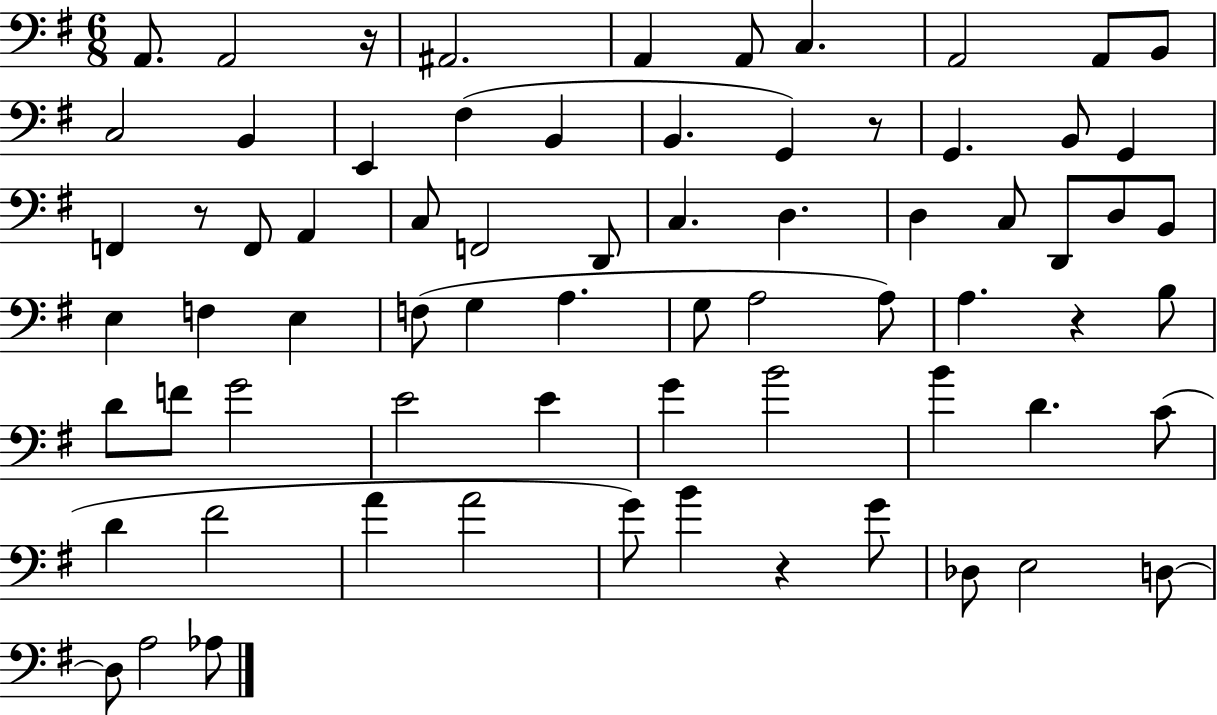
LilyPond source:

{
  \clef bass
  \numericTimeSignature
  \time 6/8
  \key g \major
  a,8. a,2 r16 | ais,2. | a,4 a,8 c4. | a,2 a,8 b,8 | \break c2 b,4 | e,4 fis4( b,4 | b,4. g,4) r8 | g,4. b,8 g,4 | \break f,4 r8 f,8 a,4 | c8 f,2 d,8 | c4. d4. | d4 c8 d,8 d8 b,8 | \break e4 f4 e4 | f8( g4 a4. | g8 a2 a8) | a4. r4 b8 | \break d'8 f'8 g'2 | e'2 e'4 | g'4 b'2 | b'4 d'4. c'8( | \break d'4 fis'2 | a'4 a'2 | g'8) b'4 r4 g'8 | des8 e2 d8~ | \break d8 a2 aes8 | \bar "|."
}